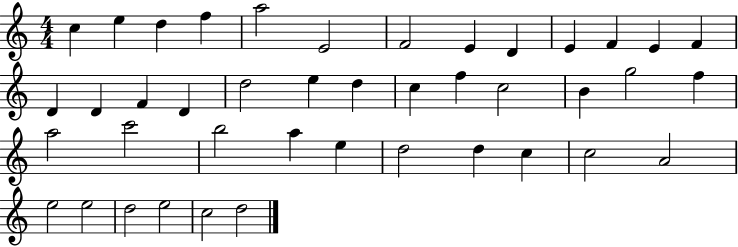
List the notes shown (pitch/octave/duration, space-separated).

C5/q E5/q D5/q F5/q A5/h E4/h F4/h E4/q D4/q E4/q F4/q E4/q F4/q D4/q D4/q F4/q D4/q D5/h E5/q D5/q C5/q F5/q C5/h B4/q G5/h F5/q A5/h C6/h B5/h A5/q E5/q D5/h D5/q C5/q C5/h A4/h E5/h E5/h D5/h E5/h C5/h D5/h